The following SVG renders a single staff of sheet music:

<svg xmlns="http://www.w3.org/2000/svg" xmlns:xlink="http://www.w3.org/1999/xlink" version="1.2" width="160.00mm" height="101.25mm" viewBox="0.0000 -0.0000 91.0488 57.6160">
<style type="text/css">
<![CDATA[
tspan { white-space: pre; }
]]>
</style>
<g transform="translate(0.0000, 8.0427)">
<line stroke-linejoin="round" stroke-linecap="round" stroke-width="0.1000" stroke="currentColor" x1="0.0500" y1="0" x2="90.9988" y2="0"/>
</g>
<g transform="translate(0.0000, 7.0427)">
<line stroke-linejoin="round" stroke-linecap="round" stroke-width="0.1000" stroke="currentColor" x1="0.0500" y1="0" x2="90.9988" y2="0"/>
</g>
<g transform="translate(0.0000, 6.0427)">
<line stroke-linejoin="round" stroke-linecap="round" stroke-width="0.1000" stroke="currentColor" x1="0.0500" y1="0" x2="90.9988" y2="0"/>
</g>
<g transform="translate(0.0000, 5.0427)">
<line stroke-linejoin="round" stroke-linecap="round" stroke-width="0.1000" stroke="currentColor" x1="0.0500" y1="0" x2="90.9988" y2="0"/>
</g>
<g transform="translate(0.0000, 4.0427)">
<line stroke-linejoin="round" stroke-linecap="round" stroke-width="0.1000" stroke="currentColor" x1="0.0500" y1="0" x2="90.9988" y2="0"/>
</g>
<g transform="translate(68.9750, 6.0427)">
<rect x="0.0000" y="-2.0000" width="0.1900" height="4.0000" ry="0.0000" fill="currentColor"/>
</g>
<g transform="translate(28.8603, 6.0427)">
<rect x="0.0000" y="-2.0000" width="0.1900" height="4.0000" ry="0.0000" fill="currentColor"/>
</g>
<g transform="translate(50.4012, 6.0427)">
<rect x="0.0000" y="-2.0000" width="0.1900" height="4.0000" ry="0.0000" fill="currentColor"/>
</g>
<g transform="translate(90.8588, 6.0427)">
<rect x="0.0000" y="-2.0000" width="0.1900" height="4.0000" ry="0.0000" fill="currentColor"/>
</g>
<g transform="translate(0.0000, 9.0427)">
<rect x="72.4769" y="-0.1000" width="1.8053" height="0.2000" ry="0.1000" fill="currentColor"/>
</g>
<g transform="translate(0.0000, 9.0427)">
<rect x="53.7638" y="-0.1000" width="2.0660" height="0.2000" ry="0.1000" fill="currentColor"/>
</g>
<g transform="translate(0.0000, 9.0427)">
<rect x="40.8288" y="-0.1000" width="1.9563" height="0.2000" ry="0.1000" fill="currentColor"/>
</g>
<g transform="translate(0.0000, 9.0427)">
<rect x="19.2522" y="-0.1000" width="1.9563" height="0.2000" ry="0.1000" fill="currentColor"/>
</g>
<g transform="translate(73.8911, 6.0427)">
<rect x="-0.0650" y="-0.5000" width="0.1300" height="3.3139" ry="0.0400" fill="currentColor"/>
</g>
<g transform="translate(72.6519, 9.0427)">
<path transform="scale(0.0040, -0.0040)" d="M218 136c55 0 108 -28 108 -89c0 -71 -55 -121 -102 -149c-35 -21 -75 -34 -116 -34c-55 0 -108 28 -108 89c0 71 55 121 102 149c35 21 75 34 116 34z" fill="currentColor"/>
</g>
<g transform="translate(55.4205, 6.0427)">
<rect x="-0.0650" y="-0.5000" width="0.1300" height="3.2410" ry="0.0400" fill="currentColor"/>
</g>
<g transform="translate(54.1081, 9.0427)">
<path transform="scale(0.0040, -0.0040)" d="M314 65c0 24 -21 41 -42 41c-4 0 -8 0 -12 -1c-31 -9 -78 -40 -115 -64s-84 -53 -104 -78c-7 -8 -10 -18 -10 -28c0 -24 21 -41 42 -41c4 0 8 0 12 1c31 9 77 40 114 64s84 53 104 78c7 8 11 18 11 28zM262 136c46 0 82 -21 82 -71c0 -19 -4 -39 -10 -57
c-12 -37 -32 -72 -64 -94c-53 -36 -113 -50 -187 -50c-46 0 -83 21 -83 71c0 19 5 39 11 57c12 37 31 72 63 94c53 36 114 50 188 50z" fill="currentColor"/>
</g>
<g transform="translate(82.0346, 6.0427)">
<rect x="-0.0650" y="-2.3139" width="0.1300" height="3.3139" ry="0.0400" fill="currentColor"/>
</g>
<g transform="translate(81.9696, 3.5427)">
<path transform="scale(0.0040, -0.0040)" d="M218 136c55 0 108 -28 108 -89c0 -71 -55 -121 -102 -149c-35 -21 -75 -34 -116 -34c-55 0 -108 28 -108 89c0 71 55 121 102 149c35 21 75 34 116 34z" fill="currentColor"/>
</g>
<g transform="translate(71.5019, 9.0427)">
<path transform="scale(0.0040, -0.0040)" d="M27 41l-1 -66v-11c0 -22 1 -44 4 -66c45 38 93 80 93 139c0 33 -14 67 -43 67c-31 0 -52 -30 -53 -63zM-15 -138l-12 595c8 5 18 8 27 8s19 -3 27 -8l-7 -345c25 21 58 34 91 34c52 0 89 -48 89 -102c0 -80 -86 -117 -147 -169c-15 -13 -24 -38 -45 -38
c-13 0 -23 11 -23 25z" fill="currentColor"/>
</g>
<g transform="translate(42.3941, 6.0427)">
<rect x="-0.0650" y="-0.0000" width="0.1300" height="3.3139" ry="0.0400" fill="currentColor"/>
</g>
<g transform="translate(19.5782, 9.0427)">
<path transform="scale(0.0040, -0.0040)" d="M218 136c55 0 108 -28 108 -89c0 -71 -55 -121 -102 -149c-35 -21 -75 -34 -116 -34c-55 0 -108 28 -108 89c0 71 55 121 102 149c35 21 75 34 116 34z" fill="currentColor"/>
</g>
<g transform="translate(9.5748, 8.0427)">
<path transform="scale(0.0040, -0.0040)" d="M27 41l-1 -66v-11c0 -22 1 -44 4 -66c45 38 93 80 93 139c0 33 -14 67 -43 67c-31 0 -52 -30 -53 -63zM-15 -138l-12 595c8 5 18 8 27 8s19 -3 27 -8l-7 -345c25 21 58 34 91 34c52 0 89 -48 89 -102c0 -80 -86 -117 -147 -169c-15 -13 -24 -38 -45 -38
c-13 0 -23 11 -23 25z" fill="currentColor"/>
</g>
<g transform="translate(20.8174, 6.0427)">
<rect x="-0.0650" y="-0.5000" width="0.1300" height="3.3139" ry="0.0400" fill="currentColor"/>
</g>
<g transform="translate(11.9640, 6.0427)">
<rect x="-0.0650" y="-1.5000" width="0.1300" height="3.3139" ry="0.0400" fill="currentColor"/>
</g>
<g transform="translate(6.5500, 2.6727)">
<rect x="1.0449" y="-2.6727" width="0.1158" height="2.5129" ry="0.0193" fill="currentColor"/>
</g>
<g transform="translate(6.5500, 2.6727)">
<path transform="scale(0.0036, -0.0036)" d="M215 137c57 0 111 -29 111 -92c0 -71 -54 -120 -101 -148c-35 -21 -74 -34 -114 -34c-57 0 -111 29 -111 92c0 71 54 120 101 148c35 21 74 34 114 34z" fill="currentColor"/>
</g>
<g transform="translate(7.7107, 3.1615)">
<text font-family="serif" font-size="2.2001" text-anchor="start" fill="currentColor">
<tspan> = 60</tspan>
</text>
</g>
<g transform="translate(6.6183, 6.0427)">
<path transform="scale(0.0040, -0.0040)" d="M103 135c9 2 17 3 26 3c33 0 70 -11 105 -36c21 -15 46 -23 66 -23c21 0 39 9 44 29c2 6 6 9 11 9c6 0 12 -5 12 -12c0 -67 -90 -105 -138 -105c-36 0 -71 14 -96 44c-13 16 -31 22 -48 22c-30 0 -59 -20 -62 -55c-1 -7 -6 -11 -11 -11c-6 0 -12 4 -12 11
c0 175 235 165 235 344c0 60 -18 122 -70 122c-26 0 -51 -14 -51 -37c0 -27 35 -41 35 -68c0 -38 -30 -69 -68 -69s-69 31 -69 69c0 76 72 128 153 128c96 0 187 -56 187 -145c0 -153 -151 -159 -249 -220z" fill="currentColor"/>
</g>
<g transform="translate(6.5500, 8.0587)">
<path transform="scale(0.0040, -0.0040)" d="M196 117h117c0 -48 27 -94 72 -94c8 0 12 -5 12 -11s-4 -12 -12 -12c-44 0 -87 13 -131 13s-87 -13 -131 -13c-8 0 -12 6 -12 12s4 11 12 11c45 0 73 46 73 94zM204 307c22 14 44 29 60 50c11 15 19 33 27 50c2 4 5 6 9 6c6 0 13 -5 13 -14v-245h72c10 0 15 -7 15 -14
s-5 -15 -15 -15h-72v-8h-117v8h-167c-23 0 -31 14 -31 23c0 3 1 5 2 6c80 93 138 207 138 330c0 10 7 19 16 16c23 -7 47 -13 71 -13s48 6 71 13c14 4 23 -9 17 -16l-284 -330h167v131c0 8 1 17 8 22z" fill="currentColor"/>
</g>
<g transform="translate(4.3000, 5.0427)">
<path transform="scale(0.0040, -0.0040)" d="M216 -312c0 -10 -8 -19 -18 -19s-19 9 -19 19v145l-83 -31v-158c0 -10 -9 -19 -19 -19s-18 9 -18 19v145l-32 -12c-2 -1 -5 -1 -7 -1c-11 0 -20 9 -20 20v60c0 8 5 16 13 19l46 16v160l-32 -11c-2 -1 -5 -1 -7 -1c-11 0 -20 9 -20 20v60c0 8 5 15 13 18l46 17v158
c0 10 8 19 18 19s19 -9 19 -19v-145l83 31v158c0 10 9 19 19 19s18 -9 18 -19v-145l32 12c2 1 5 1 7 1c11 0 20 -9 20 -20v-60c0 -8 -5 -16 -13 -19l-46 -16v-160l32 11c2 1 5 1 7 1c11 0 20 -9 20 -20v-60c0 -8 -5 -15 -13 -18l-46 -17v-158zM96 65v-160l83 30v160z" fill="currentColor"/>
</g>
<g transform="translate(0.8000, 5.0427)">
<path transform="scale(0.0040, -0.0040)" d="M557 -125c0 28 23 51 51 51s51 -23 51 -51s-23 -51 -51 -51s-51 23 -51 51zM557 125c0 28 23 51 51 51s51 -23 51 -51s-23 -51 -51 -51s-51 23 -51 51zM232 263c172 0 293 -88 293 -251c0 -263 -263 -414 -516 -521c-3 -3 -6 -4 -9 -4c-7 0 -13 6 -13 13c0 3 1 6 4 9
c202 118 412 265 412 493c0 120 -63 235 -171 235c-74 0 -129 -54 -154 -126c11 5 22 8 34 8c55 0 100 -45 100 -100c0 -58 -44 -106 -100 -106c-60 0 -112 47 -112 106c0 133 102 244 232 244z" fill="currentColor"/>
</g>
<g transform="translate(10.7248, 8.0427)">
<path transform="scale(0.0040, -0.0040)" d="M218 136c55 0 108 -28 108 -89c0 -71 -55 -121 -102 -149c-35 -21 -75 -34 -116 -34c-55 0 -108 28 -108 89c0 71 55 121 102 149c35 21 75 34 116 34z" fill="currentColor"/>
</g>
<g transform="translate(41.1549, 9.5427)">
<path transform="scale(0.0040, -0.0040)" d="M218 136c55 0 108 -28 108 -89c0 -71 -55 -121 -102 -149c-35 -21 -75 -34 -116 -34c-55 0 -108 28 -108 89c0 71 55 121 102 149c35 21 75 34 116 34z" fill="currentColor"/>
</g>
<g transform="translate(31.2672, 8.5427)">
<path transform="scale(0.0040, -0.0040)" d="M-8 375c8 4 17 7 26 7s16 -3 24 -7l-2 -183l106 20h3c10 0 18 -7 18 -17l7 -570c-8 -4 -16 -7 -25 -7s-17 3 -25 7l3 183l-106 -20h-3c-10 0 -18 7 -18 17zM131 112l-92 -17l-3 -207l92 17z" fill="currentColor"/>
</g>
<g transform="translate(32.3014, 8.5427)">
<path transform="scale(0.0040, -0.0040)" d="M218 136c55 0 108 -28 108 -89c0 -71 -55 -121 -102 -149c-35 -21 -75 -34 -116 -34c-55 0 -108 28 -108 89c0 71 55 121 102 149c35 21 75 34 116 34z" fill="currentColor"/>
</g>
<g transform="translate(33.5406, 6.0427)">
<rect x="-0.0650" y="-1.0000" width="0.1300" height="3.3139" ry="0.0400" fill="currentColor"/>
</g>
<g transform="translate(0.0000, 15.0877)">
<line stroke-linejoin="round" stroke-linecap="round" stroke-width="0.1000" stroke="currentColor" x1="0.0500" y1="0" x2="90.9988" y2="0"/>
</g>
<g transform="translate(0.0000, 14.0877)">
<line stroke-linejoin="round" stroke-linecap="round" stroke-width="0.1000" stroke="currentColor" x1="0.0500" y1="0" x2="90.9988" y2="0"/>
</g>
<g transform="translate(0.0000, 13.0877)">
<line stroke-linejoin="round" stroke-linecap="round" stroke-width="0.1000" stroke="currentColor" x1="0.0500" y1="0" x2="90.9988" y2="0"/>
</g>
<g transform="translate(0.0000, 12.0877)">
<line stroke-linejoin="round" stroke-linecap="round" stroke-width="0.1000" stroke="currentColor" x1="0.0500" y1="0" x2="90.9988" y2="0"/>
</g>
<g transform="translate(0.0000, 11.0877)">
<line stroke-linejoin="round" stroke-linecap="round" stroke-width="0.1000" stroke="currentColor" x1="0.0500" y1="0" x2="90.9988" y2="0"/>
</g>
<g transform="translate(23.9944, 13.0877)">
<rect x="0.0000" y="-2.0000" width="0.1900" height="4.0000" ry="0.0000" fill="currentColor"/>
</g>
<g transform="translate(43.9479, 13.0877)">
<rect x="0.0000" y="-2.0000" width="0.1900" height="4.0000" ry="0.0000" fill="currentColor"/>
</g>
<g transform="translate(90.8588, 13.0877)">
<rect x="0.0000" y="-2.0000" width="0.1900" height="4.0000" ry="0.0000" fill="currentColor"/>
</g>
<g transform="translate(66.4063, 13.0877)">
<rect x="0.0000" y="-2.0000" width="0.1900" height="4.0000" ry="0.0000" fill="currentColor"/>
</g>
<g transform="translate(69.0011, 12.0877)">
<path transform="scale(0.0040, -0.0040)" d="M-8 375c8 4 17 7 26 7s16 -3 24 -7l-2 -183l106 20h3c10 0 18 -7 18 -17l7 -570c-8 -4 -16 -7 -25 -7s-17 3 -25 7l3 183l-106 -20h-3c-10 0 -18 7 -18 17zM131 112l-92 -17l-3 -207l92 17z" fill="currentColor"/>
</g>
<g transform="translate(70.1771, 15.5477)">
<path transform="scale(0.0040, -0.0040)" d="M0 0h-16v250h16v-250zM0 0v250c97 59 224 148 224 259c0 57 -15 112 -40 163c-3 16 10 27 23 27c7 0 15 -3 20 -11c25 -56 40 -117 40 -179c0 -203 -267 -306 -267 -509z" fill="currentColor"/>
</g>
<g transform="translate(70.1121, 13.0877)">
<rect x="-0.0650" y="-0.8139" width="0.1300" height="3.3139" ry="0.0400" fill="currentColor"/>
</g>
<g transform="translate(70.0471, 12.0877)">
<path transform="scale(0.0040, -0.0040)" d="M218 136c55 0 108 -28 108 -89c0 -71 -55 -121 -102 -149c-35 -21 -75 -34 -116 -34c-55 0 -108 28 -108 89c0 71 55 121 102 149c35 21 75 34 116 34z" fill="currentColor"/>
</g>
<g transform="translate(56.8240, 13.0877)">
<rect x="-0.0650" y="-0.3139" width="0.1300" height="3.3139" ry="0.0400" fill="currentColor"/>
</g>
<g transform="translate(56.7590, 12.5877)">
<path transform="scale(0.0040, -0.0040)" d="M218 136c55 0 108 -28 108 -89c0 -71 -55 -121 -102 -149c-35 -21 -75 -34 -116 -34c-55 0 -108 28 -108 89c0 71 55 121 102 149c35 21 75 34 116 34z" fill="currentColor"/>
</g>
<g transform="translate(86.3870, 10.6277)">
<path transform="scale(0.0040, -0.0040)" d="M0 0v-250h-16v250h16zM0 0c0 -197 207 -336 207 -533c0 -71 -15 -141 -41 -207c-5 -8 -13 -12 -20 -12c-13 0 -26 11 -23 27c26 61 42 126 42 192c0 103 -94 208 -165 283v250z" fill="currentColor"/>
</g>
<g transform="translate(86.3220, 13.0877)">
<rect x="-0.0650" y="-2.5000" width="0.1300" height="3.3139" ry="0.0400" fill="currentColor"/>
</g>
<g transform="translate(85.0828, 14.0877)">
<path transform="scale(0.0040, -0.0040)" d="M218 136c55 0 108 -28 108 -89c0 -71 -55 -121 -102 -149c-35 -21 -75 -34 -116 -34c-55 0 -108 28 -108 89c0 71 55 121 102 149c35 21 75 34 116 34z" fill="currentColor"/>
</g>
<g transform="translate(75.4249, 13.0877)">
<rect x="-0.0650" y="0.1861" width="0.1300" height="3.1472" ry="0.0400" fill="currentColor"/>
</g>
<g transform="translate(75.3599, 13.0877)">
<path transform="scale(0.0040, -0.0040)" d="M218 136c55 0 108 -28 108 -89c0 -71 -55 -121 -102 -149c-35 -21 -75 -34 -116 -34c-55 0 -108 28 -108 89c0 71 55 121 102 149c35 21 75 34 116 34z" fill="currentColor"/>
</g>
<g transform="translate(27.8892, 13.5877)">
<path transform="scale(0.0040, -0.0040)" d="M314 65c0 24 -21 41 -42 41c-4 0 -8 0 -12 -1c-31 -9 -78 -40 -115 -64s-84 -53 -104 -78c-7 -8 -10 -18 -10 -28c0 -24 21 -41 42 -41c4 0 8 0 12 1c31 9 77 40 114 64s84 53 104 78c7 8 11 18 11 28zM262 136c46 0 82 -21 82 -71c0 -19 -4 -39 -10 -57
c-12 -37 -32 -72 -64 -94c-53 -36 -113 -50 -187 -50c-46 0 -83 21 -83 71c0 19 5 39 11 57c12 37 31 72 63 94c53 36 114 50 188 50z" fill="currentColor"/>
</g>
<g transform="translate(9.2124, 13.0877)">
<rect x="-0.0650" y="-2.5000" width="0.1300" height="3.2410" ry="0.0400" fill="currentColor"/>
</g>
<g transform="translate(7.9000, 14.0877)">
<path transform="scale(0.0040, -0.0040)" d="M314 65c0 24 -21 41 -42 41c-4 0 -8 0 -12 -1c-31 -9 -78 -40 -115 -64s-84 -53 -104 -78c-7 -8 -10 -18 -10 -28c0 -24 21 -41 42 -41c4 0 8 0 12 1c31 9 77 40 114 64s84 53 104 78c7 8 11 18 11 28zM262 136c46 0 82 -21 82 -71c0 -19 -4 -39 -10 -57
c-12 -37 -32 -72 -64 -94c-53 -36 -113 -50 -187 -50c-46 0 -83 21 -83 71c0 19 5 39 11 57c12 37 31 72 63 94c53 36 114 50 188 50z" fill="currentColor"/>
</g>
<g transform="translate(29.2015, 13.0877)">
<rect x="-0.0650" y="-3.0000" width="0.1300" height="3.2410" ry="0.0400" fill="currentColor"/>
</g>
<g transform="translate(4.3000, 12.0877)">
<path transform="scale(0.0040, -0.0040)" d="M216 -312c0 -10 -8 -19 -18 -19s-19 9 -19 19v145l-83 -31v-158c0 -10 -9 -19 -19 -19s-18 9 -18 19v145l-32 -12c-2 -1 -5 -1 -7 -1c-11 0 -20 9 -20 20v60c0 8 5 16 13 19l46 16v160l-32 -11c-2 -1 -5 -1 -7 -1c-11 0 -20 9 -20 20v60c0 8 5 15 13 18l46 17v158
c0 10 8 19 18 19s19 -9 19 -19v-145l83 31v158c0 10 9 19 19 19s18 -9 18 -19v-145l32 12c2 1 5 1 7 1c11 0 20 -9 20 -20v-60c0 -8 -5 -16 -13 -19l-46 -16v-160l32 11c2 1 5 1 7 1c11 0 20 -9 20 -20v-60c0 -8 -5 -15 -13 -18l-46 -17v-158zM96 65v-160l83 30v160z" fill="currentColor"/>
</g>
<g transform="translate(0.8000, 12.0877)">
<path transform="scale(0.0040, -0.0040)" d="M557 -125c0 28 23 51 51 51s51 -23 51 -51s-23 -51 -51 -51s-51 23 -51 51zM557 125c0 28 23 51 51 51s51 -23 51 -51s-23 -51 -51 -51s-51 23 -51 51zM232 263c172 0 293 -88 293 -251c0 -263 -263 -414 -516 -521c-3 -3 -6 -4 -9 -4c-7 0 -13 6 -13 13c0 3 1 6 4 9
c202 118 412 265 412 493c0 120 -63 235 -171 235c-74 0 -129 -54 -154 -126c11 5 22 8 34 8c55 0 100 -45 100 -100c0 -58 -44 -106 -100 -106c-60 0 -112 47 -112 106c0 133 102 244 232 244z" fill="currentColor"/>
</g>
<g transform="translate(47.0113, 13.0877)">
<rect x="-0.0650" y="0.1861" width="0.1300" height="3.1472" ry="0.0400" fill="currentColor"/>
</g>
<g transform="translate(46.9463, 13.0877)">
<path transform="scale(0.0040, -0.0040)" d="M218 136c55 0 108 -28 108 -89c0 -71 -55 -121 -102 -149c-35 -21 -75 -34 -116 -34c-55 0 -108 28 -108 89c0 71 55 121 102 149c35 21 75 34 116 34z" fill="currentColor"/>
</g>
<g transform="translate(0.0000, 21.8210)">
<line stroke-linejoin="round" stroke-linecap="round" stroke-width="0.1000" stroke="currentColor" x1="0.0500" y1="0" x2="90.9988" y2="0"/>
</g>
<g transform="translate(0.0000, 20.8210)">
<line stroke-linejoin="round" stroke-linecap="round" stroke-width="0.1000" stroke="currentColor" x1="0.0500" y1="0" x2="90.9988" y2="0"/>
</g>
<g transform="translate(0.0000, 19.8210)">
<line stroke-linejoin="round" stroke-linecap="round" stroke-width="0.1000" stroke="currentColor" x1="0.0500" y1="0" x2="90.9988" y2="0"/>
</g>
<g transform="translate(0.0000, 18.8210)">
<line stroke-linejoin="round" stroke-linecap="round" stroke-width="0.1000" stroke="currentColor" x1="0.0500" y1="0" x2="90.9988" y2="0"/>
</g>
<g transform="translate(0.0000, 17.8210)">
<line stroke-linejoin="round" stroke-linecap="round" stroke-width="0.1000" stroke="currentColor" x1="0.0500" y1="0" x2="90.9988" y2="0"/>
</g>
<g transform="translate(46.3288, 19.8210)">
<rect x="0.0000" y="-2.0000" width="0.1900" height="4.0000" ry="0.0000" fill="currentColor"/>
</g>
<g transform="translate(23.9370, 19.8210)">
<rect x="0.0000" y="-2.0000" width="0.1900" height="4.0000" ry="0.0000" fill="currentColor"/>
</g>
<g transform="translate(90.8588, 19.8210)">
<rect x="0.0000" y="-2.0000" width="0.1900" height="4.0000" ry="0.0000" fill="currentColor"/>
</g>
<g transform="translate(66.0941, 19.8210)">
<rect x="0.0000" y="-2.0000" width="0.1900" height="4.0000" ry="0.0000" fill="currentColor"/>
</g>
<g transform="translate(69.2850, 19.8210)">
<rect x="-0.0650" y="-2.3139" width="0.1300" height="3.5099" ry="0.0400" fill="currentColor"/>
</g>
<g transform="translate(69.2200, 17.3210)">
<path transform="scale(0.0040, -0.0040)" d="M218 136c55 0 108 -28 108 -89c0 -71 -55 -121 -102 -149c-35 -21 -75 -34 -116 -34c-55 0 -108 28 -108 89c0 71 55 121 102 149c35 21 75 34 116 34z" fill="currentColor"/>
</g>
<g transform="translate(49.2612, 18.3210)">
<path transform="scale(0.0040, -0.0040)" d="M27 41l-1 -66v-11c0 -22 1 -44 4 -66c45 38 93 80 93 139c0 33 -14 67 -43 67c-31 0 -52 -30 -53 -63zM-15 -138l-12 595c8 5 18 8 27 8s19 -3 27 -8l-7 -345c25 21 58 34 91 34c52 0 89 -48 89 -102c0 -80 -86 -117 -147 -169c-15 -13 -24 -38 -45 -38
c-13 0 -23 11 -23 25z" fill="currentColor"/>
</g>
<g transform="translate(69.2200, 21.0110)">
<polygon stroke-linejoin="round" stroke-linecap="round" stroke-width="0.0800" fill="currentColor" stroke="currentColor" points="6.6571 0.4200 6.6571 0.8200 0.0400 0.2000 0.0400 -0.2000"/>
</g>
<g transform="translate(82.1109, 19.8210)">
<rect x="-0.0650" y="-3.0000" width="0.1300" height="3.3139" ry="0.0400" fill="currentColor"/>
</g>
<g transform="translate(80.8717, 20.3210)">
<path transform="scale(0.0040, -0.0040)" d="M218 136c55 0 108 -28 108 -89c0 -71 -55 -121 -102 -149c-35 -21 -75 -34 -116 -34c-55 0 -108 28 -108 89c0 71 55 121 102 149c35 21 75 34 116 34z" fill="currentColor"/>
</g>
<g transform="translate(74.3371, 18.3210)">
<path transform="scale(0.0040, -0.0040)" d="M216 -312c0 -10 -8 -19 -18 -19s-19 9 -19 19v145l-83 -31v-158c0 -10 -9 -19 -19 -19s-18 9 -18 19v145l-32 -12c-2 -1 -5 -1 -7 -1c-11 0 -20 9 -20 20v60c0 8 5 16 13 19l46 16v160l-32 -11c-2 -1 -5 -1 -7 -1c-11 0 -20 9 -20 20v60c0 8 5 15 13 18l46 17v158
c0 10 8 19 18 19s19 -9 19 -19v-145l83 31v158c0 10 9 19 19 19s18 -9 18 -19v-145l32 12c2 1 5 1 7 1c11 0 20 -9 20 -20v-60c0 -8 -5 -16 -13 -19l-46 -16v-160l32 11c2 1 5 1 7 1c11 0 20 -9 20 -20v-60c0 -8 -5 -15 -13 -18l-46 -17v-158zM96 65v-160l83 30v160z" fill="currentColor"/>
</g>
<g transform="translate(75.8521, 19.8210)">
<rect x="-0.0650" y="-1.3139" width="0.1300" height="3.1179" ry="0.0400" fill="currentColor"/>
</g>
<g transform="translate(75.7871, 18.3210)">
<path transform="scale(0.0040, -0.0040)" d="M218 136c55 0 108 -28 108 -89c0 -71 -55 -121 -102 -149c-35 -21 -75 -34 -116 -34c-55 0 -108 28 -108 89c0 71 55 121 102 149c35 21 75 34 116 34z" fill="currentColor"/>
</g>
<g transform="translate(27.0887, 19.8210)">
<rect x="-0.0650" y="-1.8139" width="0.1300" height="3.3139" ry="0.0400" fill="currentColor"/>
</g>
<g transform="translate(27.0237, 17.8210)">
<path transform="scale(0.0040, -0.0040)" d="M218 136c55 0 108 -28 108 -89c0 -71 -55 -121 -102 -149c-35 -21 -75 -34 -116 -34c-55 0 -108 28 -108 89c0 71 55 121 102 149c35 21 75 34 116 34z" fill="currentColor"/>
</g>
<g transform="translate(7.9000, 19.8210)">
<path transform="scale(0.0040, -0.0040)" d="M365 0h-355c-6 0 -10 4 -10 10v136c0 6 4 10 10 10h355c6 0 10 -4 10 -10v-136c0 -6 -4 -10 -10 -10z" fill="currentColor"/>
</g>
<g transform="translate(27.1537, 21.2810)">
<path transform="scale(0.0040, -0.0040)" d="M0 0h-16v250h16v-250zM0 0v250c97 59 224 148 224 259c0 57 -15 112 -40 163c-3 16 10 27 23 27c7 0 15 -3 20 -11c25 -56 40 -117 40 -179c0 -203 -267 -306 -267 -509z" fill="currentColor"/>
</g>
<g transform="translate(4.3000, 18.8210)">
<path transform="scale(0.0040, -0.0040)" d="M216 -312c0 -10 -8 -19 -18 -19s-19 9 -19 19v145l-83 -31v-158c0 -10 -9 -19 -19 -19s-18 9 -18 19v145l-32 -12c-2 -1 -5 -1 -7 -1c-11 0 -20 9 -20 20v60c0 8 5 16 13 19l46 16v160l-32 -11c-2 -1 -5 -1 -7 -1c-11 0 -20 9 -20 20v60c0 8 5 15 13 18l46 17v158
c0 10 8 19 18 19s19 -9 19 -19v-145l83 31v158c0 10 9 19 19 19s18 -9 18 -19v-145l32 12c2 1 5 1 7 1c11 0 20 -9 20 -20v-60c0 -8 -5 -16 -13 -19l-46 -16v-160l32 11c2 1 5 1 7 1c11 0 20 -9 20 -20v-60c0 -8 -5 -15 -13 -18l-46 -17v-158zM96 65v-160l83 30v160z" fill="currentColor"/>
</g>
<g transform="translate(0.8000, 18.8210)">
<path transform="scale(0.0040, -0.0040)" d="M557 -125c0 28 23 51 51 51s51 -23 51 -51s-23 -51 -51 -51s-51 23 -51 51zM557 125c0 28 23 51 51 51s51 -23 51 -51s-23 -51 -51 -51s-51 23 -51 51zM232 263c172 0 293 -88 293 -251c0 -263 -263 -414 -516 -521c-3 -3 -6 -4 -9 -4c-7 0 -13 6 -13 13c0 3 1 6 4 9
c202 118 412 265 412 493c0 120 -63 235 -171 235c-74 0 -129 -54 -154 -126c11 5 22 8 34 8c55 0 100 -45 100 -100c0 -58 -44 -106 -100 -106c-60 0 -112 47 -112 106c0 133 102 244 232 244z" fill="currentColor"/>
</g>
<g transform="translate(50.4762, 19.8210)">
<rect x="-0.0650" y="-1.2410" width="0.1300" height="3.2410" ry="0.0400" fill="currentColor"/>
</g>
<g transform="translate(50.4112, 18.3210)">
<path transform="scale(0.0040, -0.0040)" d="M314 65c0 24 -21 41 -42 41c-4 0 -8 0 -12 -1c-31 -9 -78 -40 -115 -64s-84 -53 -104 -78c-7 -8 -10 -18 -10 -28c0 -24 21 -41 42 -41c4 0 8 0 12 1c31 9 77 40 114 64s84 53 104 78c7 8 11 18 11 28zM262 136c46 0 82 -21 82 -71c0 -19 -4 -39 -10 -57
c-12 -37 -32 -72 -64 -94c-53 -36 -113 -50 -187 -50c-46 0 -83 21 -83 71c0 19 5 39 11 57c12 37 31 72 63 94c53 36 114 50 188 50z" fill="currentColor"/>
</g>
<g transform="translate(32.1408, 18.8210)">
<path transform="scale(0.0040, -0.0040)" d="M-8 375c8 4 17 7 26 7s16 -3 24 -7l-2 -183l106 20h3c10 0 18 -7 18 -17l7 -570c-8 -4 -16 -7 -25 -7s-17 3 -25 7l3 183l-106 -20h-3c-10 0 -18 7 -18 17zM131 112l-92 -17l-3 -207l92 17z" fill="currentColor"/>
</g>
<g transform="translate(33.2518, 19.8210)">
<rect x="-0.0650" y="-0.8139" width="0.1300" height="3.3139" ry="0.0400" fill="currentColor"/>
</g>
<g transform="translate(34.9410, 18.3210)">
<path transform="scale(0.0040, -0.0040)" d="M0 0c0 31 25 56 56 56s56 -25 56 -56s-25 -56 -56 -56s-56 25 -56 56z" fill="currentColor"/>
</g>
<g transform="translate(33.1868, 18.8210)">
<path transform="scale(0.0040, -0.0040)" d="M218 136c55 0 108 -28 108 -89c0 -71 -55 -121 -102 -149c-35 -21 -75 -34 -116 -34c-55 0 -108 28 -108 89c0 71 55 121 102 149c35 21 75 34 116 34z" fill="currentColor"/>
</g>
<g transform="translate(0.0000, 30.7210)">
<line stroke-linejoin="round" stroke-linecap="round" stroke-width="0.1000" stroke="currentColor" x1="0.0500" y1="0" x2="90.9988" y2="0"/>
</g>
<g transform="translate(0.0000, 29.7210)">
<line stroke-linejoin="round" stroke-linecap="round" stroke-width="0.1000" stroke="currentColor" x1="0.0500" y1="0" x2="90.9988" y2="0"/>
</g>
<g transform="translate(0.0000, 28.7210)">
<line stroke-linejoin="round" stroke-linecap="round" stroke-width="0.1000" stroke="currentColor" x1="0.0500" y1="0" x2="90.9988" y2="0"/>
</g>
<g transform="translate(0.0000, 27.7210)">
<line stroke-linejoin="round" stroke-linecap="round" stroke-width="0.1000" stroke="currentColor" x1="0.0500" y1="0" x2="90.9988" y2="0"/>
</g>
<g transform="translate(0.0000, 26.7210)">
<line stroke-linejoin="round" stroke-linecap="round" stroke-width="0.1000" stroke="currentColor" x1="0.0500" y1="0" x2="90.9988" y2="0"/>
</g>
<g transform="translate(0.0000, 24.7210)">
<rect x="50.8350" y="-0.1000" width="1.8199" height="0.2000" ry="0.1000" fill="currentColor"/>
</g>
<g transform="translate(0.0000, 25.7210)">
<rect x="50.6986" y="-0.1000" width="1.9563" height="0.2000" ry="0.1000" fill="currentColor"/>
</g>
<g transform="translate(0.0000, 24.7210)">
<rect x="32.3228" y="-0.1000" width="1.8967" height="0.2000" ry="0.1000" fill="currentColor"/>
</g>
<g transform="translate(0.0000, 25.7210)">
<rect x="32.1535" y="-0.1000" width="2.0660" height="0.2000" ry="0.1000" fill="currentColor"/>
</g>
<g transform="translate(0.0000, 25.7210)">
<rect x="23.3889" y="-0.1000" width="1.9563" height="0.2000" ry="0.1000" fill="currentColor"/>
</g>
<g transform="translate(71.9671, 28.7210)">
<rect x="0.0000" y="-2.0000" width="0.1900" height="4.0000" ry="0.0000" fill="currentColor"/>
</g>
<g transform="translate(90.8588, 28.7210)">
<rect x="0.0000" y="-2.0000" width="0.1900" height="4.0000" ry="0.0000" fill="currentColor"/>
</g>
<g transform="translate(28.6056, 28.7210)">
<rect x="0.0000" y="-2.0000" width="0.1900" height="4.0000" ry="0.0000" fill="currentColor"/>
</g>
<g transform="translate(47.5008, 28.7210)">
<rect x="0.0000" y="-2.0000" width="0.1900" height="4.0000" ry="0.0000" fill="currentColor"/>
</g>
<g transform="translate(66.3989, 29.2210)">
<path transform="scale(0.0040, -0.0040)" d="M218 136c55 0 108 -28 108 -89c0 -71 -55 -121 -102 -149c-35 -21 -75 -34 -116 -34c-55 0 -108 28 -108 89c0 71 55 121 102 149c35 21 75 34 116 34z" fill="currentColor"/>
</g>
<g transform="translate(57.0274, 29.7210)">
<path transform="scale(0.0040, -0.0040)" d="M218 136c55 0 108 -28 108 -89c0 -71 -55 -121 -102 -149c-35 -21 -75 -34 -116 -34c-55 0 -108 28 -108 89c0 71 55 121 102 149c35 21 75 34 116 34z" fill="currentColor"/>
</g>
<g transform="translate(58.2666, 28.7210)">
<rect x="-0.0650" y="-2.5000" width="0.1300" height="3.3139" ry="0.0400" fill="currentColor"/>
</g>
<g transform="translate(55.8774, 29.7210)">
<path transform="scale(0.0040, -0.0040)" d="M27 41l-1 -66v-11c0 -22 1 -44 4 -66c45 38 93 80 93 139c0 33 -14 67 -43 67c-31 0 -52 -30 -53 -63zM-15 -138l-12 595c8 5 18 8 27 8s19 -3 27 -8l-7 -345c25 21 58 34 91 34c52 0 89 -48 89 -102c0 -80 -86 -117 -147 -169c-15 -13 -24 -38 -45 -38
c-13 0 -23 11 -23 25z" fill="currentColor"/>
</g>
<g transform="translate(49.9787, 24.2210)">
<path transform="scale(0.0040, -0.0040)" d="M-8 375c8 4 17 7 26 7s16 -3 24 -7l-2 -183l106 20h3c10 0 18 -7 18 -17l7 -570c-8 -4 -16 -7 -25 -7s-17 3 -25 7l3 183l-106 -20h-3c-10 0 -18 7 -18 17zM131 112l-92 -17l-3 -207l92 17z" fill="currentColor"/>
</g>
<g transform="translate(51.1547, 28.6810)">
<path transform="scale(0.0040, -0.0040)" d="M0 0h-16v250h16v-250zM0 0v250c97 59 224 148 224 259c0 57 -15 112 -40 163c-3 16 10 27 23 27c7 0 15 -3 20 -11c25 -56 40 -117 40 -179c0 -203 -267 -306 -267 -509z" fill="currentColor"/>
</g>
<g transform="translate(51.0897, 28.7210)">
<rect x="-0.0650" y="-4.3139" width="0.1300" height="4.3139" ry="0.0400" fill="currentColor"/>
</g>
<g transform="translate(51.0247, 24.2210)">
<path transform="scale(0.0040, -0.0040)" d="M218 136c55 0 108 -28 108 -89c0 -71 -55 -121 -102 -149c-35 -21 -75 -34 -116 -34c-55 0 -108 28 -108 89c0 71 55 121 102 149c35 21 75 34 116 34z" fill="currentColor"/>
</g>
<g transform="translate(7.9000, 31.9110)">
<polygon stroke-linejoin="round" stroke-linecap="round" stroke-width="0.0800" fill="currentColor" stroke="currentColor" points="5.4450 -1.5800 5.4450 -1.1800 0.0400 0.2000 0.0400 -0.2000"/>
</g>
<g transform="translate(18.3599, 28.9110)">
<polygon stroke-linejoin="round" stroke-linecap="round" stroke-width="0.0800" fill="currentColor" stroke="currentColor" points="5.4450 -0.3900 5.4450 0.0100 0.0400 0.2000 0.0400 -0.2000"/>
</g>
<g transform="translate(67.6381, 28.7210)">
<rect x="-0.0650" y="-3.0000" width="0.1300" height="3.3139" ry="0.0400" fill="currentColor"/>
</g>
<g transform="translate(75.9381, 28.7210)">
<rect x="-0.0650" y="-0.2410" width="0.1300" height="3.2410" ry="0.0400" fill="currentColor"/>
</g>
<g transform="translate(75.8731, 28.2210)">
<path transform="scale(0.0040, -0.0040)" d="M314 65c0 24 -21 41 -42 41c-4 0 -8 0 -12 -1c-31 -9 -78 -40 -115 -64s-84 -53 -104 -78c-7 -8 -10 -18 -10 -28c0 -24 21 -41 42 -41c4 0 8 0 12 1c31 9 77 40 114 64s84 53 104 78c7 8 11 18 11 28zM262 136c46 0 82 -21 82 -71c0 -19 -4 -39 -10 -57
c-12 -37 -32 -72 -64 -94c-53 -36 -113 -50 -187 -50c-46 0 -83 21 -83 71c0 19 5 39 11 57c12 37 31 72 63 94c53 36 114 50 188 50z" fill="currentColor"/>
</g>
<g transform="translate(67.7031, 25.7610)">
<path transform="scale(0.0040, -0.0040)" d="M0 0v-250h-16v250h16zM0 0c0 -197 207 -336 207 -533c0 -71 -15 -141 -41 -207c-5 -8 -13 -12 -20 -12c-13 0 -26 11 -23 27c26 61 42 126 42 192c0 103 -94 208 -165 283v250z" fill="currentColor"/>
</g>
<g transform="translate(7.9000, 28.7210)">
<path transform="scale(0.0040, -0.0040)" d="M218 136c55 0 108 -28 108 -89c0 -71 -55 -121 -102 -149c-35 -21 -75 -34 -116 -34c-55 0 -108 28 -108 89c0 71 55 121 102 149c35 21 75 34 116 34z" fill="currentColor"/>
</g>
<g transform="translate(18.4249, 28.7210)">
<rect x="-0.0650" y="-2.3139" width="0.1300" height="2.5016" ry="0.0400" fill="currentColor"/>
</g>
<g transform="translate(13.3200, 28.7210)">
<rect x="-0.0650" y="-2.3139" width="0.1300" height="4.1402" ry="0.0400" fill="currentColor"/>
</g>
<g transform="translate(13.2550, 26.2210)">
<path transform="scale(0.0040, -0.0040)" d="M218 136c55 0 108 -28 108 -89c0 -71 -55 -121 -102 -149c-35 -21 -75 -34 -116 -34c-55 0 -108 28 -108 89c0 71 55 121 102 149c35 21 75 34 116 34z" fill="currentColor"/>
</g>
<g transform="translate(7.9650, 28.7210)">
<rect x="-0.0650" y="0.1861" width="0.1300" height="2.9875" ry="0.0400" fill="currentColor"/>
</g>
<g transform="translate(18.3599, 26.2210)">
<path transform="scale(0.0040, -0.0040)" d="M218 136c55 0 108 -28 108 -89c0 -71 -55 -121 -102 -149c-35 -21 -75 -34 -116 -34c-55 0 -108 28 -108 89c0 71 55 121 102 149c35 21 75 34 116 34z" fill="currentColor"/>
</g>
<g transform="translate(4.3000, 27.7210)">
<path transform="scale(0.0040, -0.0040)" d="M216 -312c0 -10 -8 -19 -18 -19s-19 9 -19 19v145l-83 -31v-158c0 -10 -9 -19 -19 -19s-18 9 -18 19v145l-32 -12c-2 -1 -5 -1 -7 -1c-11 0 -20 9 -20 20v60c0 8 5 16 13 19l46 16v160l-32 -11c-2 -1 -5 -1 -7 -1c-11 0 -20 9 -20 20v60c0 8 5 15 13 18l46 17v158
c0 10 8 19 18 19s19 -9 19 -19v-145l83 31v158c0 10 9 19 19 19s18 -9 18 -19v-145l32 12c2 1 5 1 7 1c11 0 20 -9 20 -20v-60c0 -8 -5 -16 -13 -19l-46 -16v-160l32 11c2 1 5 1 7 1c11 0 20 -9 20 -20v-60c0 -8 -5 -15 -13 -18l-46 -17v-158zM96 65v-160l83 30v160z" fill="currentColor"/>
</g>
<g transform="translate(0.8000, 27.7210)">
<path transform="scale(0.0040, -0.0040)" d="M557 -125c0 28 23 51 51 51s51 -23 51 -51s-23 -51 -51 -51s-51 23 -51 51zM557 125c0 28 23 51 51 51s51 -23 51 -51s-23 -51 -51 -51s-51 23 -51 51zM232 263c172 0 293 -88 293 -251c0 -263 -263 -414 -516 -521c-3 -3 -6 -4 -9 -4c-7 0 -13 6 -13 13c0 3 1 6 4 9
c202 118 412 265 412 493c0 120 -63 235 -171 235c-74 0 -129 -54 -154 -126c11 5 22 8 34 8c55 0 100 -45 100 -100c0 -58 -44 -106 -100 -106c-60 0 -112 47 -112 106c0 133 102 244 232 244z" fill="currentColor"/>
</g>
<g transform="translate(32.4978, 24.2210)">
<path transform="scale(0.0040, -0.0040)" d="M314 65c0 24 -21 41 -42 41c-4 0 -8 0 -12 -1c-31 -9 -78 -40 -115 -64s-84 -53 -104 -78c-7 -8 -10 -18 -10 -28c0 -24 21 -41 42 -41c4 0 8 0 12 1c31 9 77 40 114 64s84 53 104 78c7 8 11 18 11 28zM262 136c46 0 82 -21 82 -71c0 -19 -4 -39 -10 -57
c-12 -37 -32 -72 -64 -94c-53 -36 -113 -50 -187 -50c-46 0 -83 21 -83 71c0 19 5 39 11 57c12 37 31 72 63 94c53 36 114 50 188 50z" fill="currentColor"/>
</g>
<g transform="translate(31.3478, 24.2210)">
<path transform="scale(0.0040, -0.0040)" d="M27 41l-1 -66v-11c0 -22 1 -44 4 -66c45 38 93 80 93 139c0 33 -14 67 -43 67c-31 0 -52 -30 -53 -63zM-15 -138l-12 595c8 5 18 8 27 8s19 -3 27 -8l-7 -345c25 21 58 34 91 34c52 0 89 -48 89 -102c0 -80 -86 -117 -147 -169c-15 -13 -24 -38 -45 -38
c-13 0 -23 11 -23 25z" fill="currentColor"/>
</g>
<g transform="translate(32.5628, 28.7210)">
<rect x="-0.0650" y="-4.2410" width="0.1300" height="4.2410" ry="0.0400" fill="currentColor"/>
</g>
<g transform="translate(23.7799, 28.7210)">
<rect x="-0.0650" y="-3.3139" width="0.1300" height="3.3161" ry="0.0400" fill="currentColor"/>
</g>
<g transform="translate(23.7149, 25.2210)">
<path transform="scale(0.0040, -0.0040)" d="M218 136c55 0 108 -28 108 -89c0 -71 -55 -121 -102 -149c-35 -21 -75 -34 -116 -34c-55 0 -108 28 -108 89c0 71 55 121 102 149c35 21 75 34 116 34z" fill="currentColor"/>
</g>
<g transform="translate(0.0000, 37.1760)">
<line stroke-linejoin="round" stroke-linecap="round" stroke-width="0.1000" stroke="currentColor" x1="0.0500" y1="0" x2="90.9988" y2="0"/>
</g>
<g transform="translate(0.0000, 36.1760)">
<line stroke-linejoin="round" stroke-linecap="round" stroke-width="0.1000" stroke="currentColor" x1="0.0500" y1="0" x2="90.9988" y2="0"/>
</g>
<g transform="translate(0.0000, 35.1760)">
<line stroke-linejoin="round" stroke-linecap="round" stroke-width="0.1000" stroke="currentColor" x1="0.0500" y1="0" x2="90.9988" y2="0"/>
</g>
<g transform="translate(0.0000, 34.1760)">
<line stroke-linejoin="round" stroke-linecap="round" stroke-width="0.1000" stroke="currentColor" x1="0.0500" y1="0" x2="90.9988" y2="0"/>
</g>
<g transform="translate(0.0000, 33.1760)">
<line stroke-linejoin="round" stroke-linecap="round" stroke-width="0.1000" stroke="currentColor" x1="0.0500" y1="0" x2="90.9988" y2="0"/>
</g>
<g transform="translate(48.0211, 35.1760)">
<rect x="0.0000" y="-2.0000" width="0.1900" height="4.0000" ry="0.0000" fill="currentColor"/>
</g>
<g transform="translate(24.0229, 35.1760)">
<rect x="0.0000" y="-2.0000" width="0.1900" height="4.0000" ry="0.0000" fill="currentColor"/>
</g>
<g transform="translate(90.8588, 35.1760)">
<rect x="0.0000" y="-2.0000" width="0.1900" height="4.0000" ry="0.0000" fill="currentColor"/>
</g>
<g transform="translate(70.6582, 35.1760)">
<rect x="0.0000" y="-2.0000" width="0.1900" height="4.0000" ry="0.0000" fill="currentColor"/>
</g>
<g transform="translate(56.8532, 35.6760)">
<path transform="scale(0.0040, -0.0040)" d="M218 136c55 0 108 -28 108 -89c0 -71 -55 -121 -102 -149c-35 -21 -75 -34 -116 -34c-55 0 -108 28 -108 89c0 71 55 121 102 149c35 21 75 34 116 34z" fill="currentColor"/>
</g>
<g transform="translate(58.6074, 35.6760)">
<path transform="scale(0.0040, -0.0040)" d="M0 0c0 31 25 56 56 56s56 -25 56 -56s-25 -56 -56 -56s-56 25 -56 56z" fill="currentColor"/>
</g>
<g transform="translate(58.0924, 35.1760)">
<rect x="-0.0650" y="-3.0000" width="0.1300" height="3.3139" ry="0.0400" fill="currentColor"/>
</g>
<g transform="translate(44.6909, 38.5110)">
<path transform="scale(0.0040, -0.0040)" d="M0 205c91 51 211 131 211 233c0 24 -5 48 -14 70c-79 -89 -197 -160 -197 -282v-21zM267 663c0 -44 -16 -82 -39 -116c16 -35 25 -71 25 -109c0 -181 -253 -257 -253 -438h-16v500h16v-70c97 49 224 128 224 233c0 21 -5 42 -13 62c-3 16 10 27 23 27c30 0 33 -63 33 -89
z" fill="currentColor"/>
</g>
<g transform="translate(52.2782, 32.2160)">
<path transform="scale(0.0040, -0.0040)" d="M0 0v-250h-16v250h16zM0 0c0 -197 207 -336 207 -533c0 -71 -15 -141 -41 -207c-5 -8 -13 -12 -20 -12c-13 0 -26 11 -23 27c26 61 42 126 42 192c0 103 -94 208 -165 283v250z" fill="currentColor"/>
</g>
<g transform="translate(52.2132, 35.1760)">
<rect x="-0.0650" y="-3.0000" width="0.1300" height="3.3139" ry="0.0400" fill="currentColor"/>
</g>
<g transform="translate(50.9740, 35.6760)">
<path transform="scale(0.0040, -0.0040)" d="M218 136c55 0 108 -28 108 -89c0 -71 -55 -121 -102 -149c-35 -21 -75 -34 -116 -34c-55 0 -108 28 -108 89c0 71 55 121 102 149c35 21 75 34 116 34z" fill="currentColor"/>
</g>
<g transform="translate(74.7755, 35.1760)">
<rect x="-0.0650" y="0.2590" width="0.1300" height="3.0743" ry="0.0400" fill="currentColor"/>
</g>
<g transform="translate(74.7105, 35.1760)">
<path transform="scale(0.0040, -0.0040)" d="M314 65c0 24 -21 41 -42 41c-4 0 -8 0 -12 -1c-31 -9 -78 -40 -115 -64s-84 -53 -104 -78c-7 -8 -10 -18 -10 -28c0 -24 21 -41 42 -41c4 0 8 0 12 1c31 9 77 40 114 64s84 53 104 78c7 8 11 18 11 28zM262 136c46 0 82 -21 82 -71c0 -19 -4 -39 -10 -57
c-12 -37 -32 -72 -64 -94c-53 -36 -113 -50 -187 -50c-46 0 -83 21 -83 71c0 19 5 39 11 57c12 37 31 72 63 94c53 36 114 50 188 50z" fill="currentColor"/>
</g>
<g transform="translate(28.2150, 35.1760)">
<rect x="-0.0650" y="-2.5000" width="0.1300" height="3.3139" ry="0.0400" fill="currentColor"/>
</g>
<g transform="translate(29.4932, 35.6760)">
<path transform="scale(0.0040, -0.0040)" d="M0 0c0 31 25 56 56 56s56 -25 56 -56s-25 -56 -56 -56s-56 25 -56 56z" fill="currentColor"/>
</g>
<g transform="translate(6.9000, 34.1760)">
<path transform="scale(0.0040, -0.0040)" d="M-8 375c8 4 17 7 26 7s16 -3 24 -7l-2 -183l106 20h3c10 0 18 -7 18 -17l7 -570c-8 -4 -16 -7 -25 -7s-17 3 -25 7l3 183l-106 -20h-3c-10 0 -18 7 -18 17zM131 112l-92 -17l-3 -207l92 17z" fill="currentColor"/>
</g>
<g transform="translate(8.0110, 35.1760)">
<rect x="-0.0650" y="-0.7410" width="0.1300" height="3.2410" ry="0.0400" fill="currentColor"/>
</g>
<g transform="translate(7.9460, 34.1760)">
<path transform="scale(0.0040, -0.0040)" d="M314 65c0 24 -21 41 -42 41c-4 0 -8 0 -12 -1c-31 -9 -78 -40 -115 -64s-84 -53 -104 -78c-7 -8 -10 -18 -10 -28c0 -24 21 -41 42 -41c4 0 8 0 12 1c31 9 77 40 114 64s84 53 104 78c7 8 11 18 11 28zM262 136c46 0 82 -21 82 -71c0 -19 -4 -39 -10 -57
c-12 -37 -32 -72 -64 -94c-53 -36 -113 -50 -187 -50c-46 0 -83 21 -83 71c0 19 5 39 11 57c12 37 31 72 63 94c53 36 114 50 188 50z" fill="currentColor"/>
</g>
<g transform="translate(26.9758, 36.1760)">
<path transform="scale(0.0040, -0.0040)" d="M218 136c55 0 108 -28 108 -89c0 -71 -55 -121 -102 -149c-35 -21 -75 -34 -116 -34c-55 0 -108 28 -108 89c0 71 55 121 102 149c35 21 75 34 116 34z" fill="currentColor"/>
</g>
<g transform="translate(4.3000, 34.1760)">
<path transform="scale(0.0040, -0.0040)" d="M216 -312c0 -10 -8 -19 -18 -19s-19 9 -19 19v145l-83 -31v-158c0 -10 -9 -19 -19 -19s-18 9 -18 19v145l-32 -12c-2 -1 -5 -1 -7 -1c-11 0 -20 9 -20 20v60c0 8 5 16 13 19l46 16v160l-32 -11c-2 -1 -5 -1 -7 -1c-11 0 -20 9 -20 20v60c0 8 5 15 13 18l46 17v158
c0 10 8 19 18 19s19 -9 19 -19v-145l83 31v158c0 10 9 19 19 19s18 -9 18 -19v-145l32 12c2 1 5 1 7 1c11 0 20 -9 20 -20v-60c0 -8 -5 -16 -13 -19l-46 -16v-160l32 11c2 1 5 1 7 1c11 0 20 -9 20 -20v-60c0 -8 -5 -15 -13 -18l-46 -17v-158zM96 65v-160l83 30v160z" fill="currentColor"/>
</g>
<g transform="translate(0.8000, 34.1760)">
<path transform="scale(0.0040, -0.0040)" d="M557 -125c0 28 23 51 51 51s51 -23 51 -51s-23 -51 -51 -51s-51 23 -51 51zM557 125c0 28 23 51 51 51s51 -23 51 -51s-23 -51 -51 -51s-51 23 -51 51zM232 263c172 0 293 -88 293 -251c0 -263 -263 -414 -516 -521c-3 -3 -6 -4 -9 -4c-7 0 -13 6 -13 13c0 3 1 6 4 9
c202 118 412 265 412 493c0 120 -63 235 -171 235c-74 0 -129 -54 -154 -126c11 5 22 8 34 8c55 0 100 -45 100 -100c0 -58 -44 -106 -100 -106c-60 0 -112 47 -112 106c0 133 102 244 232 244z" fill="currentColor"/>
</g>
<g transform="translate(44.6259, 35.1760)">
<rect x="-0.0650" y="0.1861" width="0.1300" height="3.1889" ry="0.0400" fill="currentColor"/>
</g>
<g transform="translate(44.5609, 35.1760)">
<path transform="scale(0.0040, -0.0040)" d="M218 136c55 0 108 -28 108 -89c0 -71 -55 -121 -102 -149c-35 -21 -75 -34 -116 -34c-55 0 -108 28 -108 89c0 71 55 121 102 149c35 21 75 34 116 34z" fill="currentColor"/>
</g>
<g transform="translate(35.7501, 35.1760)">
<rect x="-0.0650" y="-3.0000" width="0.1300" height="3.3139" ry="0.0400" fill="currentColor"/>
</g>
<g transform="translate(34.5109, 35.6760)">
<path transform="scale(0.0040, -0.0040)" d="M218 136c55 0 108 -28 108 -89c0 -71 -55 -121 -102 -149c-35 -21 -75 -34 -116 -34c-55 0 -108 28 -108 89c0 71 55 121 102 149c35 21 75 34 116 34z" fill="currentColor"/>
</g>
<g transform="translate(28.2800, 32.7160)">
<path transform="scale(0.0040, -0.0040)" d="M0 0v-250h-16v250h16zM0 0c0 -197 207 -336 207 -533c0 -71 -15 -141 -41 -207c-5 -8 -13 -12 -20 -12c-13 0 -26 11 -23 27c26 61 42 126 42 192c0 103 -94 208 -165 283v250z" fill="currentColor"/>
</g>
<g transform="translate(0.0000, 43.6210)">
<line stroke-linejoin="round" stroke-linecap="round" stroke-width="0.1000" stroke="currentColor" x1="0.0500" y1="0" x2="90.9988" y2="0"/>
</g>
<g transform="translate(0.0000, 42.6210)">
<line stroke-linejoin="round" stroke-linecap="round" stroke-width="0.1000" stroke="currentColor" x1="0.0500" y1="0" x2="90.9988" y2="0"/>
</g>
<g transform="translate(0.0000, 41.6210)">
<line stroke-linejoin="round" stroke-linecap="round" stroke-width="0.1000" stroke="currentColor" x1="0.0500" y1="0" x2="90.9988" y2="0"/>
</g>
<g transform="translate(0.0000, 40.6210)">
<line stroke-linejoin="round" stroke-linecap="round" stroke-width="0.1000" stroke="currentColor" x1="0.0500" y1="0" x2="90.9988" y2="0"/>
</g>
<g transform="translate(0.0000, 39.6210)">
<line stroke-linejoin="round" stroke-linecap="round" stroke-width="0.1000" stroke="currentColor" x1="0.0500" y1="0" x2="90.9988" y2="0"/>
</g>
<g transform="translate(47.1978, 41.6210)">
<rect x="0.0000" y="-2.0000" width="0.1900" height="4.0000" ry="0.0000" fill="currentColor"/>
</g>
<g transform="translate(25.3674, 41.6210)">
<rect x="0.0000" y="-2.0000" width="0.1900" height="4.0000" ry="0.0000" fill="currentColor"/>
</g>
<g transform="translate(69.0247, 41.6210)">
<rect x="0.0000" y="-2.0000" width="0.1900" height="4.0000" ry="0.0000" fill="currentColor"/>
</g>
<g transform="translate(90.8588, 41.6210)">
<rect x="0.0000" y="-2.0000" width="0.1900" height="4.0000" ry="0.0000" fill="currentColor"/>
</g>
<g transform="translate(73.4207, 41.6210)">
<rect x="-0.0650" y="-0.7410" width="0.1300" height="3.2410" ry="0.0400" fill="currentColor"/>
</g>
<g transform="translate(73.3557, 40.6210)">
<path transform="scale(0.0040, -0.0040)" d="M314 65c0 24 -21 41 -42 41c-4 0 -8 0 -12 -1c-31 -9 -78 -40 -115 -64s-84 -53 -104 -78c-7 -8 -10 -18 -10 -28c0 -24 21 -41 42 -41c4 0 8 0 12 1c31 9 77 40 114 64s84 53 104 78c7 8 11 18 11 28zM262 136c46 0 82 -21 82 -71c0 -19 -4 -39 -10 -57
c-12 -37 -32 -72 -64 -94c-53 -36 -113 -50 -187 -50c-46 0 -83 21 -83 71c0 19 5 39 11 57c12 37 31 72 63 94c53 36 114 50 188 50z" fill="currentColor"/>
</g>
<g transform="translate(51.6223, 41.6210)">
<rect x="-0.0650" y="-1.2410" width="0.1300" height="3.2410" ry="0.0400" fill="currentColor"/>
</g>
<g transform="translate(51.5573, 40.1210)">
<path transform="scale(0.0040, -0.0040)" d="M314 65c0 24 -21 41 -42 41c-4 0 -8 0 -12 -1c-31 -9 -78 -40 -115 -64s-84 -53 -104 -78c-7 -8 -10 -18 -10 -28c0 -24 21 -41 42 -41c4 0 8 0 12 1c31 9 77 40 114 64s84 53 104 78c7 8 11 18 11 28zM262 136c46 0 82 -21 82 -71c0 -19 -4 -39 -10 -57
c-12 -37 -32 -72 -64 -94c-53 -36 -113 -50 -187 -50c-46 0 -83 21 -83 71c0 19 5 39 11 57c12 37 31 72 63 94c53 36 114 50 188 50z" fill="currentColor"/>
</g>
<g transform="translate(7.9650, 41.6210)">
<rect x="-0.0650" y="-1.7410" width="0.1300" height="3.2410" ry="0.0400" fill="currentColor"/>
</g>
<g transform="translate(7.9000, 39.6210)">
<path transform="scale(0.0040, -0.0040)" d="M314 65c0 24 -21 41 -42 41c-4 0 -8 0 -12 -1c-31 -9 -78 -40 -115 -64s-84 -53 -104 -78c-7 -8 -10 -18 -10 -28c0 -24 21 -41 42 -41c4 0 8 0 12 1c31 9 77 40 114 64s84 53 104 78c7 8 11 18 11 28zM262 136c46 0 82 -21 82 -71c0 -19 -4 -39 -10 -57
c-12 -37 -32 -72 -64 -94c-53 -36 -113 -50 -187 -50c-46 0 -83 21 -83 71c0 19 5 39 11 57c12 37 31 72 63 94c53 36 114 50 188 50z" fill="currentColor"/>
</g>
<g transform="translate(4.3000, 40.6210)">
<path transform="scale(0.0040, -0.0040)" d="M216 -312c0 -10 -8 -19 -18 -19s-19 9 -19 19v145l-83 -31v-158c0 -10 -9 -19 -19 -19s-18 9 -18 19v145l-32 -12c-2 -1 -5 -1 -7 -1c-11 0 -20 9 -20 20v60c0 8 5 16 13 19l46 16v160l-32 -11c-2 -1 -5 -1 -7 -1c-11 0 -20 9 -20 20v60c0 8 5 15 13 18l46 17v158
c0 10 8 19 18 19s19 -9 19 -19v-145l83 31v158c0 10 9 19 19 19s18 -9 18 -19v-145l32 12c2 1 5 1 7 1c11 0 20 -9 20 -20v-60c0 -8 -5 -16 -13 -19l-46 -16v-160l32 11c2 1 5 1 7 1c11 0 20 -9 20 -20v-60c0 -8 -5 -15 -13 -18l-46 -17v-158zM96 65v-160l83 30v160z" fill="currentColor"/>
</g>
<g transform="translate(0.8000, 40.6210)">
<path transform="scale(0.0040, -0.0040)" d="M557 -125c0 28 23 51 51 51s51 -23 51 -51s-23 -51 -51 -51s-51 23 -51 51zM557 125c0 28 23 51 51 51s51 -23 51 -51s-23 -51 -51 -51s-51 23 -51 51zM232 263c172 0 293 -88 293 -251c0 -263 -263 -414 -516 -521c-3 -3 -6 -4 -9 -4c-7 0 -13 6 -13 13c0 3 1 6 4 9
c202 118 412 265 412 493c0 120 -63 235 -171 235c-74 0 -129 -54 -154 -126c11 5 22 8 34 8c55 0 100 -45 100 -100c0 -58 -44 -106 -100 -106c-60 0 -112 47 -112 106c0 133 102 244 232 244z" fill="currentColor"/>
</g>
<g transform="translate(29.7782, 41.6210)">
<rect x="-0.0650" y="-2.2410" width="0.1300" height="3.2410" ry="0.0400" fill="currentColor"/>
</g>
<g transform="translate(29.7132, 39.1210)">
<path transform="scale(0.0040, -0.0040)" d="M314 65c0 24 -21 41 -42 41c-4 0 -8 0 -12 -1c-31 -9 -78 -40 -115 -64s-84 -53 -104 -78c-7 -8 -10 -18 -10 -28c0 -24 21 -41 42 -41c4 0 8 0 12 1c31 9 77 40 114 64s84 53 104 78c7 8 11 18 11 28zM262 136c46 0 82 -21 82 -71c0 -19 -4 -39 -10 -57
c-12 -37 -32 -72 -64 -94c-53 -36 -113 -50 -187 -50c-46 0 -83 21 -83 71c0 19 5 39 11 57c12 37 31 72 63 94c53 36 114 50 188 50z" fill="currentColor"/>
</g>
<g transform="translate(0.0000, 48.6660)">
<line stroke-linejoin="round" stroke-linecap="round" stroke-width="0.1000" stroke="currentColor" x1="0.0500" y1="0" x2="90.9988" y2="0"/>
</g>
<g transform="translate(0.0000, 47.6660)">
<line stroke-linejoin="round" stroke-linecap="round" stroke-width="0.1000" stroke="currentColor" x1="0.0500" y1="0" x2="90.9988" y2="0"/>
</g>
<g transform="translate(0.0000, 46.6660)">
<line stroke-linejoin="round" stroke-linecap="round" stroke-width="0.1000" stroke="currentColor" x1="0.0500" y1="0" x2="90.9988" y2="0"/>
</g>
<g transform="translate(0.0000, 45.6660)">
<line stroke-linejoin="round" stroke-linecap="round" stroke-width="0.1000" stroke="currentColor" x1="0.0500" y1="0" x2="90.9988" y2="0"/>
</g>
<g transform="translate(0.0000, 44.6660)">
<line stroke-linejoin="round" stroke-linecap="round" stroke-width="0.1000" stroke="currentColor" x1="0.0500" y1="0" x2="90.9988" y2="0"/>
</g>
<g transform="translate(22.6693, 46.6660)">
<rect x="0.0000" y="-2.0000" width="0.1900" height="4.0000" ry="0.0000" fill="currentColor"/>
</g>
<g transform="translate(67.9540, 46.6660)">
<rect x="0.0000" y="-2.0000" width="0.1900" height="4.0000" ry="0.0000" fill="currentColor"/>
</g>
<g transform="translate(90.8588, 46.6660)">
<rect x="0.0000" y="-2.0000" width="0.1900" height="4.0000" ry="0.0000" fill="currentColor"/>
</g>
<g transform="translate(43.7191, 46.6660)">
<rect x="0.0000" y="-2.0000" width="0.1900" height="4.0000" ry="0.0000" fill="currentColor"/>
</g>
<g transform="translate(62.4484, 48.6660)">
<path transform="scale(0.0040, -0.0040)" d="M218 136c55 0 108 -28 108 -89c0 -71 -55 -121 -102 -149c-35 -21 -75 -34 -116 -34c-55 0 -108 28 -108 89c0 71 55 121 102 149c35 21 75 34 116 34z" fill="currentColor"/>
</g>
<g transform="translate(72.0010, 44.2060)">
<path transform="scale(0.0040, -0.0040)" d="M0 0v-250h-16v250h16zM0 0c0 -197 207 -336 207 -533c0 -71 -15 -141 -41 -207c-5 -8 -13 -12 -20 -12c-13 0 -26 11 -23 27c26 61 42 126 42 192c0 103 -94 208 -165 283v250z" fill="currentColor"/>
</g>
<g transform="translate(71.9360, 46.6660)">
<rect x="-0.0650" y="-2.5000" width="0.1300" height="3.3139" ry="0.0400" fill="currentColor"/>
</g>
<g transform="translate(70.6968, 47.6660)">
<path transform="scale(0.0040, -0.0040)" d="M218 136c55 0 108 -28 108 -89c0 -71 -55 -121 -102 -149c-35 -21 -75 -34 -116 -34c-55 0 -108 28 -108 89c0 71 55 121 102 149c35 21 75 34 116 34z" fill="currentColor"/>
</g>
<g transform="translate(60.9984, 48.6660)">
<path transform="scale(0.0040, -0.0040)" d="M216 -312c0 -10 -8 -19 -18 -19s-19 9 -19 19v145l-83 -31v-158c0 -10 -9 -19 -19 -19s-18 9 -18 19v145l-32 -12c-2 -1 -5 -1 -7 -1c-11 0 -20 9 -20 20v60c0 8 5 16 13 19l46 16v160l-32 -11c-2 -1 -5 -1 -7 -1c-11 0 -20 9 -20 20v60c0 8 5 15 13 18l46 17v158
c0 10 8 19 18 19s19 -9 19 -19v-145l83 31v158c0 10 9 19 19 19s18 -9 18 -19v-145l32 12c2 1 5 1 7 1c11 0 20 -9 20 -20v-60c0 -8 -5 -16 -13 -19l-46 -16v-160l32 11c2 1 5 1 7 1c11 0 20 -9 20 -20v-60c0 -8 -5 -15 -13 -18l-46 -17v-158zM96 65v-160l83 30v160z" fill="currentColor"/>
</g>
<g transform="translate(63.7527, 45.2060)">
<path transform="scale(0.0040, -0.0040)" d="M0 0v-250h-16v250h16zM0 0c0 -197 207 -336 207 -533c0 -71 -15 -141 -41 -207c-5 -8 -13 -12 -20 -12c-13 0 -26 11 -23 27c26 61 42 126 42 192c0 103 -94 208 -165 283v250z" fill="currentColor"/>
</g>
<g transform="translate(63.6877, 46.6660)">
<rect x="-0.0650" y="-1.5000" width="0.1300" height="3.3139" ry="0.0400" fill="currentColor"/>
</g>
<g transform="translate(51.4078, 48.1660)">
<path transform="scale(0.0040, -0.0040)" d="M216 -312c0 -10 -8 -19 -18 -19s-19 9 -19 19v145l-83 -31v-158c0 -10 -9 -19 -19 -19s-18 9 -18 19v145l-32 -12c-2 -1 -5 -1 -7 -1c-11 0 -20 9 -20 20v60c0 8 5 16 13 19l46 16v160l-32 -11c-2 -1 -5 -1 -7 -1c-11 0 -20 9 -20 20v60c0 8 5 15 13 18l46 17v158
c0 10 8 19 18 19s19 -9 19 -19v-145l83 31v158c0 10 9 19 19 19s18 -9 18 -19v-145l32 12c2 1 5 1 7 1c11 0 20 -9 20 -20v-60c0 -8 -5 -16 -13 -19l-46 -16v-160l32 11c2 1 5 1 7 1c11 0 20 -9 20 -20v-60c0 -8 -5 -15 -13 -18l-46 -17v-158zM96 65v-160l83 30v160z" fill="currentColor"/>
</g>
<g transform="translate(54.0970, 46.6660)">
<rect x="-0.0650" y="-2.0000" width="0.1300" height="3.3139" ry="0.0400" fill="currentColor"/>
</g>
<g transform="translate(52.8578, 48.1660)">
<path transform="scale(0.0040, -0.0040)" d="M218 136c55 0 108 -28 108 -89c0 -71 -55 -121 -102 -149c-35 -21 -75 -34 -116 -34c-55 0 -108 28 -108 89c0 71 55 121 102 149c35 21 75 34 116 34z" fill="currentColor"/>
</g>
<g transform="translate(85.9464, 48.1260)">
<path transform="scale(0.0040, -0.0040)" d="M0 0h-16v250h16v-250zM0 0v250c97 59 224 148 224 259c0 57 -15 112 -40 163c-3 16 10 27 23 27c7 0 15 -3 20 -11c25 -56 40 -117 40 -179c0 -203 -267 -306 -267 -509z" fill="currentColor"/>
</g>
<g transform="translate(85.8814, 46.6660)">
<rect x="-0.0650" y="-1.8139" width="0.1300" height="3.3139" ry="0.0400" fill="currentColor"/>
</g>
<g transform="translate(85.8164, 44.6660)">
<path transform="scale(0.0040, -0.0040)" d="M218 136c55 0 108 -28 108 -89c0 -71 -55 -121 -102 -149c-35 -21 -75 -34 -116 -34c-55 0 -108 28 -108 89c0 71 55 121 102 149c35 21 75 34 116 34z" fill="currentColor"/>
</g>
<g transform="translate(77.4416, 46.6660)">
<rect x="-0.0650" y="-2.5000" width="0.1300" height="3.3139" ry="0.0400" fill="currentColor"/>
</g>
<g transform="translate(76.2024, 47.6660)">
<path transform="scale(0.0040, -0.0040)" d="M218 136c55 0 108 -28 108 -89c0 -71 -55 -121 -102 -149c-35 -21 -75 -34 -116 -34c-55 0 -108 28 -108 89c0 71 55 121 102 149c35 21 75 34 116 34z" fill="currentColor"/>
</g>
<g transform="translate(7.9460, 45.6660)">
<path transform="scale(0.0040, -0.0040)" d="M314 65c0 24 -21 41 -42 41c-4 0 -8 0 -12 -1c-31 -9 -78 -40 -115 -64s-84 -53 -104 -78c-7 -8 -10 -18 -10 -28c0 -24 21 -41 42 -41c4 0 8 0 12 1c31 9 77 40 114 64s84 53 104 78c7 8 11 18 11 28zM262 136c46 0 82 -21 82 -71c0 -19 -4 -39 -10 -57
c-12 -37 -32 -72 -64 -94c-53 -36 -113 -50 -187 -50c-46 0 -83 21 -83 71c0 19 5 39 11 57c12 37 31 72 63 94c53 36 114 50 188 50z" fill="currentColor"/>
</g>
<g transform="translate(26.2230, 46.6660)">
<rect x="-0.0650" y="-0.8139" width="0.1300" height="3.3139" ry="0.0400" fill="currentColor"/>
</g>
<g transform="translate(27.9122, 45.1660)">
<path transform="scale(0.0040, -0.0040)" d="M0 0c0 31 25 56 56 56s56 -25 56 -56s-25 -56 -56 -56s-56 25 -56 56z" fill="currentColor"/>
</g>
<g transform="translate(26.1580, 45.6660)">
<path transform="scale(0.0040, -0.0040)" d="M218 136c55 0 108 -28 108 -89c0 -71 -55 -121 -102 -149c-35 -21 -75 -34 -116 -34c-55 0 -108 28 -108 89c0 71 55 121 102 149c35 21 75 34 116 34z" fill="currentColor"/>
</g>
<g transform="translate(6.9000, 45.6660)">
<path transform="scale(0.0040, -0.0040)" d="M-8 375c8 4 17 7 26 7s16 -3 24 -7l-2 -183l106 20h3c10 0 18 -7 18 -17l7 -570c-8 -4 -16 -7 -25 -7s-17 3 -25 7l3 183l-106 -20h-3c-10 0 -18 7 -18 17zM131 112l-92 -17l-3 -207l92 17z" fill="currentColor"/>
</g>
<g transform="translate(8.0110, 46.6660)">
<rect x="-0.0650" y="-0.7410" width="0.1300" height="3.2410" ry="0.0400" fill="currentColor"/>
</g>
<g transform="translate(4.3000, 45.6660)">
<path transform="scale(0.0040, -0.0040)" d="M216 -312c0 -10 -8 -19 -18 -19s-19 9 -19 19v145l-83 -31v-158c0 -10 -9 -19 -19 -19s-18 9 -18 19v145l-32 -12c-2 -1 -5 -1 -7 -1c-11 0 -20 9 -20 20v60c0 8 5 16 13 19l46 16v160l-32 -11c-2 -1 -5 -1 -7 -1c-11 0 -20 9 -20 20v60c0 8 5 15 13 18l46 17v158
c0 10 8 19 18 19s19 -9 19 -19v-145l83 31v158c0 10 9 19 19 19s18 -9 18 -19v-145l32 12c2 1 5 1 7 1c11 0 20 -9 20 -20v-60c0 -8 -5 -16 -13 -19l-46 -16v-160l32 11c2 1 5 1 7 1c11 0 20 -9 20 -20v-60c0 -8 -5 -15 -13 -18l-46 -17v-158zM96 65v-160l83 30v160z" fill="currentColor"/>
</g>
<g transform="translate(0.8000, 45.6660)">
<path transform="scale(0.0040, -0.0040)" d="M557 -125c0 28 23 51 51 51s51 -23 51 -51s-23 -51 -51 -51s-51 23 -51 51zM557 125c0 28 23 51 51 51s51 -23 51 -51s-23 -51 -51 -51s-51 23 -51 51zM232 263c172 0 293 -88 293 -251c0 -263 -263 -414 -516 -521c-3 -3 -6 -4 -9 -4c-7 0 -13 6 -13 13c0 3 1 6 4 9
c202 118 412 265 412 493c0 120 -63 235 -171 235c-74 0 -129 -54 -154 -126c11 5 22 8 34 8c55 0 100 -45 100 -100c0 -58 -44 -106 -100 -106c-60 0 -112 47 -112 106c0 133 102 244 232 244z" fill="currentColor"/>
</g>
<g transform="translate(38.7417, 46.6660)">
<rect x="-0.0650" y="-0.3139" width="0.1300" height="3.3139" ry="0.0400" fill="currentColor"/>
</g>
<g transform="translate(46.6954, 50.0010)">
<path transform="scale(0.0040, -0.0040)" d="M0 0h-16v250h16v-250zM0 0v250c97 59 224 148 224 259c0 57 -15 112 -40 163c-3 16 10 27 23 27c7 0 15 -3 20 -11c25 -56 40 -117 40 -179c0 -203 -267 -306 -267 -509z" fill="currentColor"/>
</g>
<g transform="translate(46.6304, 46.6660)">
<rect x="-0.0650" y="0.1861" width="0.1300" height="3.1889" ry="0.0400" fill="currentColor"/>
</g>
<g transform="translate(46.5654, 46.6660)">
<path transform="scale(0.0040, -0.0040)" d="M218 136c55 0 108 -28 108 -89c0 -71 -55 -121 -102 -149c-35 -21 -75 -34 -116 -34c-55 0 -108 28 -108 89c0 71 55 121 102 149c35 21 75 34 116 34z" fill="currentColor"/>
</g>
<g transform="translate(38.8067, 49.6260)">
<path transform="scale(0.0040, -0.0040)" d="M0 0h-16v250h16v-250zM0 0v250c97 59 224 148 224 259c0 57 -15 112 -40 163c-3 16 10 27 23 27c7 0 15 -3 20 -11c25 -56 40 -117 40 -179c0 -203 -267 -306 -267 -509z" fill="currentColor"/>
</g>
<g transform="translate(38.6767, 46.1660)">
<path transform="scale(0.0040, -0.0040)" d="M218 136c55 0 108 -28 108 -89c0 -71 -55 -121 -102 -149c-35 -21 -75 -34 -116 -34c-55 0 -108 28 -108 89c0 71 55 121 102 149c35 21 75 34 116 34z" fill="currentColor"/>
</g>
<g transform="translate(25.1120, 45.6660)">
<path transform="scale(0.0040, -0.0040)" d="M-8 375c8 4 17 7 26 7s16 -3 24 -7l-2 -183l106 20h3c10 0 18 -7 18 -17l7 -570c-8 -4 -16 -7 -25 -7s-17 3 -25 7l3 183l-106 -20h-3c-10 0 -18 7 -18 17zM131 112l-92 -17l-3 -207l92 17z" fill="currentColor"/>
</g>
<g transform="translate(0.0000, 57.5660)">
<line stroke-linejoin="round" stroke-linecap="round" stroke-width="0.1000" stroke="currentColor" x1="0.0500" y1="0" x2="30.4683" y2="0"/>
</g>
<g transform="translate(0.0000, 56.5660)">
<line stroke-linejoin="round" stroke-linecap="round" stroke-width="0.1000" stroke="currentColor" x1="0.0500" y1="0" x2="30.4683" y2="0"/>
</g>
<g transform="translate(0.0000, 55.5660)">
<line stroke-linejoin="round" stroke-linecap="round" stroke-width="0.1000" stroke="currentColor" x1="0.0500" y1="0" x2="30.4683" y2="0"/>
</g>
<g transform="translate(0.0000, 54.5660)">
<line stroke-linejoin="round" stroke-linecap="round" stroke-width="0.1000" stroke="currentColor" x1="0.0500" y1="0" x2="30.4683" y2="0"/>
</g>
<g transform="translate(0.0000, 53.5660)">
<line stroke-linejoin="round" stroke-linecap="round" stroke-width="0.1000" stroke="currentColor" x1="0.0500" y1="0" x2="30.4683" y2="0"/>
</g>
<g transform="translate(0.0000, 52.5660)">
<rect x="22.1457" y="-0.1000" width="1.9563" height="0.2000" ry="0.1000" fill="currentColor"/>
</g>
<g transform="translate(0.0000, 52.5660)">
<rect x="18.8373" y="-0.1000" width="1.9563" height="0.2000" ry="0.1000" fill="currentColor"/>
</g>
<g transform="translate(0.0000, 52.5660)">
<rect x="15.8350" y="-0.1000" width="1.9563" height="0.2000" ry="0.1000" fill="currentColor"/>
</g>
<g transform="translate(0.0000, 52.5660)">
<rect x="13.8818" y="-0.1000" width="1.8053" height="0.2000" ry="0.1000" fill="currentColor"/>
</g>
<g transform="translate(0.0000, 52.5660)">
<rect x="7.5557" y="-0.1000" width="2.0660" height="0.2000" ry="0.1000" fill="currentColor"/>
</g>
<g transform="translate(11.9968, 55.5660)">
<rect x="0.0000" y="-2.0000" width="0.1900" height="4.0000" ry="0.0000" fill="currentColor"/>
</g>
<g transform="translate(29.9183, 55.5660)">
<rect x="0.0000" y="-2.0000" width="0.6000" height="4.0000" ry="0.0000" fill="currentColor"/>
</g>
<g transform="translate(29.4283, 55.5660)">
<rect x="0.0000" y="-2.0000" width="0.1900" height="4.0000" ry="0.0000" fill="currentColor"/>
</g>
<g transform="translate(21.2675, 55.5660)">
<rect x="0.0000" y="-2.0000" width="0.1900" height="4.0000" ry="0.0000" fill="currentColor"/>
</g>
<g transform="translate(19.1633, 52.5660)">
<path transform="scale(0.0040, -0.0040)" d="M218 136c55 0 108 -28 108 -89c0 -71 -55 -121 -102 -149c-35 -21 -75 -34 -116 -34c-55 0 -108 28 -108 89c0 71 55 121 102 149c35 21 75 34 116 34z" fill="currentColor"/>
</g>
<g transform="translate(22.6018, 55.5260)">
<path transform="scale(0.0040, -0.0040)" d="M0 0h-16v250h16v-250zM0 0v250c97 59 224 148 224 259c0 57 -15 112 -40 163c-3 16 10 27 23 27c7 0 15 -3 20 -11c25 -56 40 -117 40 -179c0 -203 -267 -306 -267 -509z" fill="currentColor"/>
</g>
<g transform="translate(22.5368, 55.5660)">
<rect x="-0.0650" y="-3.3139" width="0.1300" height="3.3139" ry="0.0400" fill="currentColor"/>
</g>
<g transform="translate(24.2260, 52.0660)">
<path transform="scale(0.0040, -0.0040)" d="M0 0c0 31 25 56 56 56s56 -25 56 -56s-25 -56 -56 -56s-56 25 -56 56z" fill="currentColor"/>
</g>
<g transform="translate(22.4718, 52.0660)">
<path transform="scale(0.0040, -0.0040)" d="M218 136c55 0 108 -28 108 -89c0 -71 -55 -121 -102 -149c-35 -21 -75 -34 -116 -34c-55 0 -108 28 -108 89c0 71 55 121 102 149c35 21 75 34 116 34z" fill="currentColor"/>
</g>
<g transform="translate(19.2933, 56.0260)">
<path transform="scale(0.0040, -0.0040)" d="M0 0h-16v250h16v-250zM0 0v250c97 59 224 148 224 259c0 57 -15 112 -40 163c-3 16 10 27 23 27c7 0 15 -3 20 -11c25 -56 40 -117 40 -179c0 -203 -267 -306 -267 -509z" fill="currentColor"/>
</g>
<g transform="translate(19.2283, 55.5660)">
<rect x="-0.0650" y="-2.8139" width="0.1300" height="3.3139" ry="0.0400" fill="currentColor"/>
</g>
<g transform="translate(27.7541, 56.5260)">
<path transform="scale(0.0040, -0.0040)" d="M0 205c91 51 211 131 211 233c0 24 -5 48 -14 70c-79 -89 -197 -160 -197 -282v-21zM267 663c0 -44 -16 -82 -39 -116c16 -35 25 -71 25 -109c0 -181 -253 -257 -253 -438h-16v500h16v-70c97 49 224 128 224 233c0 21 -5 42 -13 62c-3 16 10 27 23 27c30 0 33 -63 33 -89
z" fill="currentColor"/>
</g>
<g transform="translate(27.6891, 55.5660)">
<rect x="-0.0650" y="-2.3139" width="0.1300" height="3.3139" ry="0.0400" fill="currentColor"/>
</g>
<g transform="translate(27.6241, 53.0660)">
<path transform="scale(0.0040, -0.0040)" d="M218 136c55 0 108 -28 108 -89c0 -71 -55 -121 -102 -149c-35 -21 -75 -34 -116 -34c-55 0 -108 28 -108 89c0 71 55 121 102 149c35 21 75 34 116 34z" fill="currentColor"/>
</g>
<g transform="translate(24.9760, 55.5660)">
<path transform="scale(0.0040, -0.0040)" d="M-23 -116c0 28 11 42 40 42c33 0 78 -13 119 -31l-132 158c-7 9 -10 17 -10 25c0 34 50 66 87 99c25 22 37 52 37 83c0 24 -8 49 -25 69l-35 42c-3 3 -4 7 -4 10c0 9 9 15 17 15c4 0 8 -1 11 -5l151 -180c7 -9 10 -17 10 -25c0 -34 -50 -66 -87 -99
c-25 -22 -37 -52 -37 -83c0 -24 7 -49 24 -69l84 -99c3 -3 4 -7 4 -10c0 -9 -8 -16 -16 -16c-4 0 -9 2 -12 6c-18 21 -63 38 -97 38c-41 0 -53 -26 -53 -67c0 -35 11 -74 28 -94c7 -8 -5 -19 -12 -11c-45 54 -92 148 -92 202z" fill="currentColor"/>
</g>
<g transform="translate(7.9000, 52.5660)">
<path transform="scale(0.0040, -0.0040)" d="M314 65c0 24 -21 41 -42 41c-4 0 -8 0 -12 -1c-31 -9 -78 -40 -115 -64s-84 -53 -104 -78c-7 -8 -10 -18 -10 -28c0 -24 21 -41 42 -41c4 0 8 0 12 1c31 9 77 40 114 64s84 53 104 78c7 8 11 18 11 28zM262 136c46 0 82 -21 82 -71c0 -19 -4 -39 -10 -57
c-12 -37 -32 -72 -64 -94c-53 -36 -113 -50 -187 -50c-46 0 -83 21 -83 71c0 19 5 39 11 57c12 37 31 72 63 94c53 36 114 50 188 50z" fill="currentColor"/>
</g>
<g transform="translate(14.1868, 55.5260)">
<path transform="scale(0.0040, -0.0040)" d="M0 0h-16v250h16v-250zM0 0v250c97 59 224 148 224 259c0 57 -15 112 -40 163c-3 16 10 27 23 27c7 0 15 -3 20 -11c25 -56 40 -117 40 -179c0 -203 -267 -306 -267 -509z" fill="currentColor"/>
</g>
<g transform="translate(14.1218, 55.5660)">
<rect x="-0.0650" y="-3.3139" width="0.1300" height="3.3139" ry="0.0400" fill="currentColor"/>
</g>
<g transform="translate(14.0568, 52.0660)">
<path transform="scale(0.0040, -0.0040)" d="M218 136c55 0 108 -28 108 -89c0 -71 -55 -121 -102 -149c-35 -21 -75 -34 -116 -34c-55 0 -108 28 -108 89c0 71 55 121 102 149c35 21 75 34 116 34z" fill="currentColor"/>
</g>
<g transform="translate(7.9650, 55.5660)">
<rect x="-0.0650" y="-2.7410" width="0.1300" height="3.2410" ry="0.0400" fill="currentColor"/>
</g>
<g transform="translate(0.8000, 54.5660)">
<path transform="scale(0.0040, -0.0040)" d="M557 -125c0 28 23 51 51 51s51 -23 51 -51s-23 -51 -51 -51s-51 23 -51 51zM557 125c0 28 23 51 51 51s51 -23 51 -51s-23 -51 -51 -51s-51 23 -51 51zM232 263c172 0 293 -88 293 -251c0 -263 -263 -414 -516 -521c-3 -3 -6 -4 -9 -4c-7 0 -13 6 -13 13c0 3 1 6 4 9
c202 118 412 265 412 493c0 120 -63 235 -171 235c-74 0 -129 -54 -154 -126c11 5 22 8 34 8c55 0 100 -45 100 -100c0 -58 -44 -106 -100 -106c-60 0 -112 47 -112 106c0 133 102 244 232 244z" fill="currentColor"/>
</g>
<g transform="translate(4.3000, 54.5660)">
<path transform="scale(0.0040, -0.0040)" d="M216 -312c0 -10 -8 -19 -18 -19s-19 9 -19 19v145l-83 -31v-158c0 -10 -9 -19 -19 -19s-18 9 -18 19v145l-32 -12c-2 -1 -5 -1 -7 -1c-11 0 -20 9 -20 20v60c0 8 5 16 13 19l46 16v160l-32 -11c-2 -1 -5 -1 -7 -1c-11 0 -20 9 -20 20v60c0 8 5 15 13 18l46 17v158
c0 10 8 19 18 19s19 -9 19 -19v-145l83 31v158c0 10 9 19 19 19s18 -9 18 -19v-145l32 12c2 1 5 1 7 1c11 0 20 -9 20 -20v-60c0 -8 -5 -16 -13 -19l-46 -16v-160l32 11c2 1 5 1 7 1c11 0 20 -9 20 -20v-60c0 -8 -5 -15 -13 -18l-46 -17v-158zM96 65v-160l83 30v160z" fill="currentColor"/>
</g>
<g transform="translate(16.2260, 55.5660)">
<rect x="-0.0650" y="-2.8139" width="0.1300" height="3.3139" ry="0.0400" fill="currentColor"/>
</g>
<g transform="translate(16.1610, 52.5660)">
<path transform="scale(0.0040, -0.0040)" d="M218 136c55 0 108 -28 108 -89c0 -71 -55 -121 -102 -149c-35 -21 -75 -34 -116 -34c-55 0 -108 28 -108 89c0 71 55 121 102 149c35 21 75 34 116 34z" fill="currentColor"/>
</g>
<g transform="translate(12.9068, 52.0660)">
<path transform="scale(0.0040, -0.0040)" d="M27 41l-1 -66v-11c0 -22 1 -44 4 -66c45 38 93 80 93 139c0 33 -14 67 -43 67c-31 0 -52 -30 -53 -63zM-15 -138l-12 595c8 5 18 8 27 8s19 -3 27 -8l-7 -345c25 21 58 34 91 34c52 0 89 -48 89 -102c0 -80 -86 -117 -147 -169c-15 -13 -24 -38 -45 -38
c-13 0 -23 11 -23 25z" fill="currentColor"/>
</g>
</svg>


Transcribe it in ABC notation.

X:1
T:
M:2/4
L:1/8
Q:1/4=60
K:G clef=bass
_G,,2 E,,2 | =F,,2 D,,2 | E,,4 | _E,,2 B,2 |
B,,4 | C,4 | D,2 E,2 | =F, D,2 B,, |
z4 | A, =F,3 | _G,4 | B, ^G, C,2 |
D, B, B, D | _F4 | =F _B,,2 C, | E,4 |
=F,4 | B,,3/2 C,2 D,/2 | C, C,3 | D,4 |
A,4 | B,4 | G,4 | F,4 |
=F,4 | =F,3 E, | D, ^A,,2 ^G,, | B,, B,,2 A, |
C4 | _D C2 C | D3/2 z2 B,/2 |]